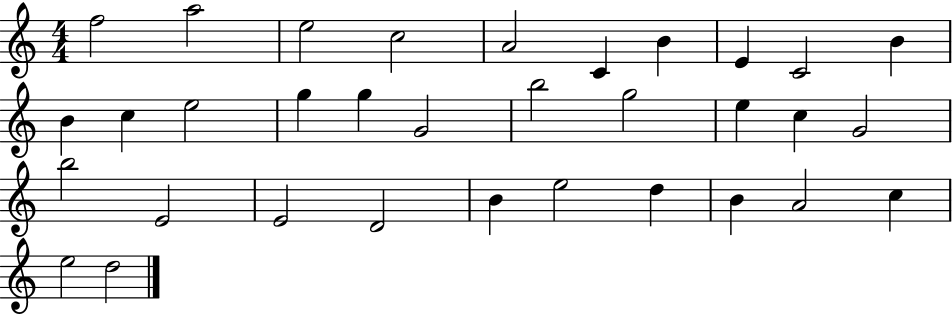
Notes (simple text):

F5/h A5/h E5/h C5/h A4/h C4/q B4/q E4/q C4/h B4/q B4/q C5/q E5/h G5/q G5/q G4/h B5/h G5/h E5/q C5/q G4/h B5/h E4/h E4/h D4/h B4/q E5/h D5/q B4/q A4/h C5/q E5/h D5/h